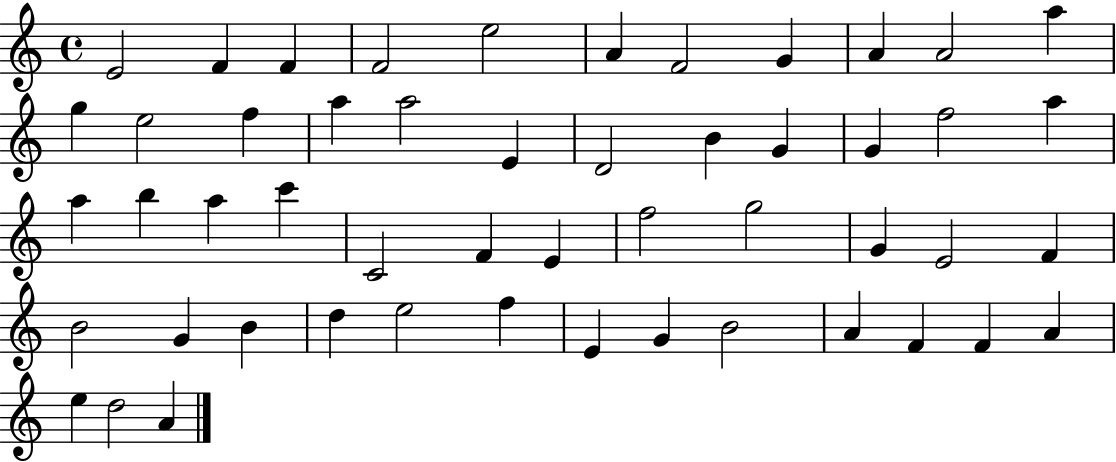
{
  \clef treble
  \time 4/4
  \defaultTimeSignature
  \key c \major
  e'2 f'4 f'4 | f'2 e''2 | a'4 f'2 g'4 | a'4 a'2 a''4 | \break g''4 e''2 f''4 | a''4 a''2 e'4 | d'2 b'4 g'4 | g'4 f''2 a''4 | \break a''4 b''4 a''4 c'''4 | c'2 f'4 e'4 | f''2 g''2 | g'4 e'2 f'4 | \break b'2 g'4 b'4 | d''4 e''2 f''4 | e'4 g'4 b'2 | a'4 f'4 f'4 a'4 | \break e''4 d''2 a'4 | \bar "|."
}